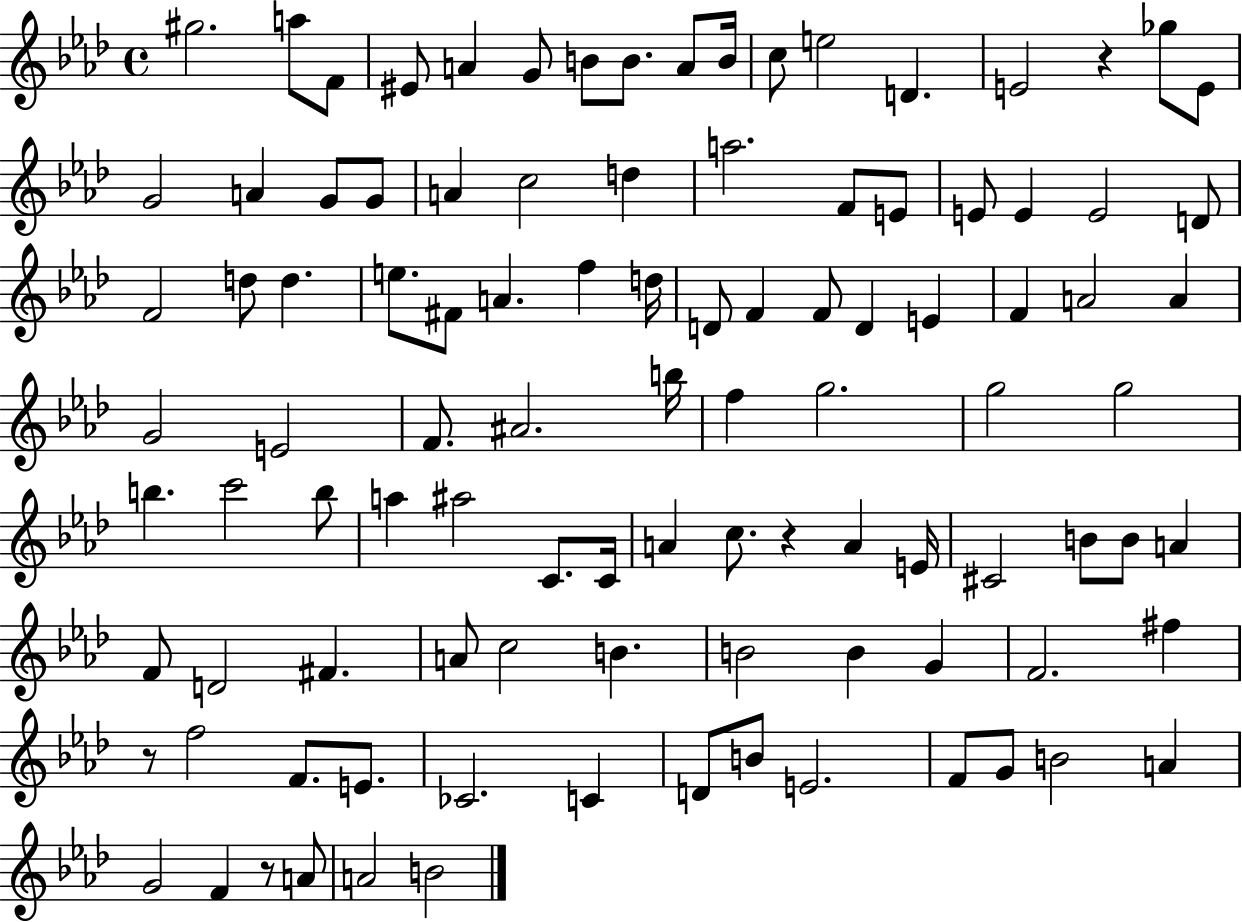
X:1
T:
M:C
L:1/8
K:Ab
^g6 =a F | ^E =A2 G =B =B3/2 =A =B/2 | c =e4 =D3 | =E4 z2 _g =E |
G4 =A2 G G | =A2 c4 =d2 | =a6 F =E | =E =E2 =E4 =D |
F4 =d =d3 | =e3/2 ^F =A3 =f2 =d/2 | =D F2 F =D2 =E2 | F2 =A4 =A2 |
G4 =E4 | F3/2 ^A6 =b/2 | f2 g6 | g4 g4 |
=b3 c'4 =b | =a2 ^a4 C3/2 C/2 | =A2 c3/2 z2 =A2 =E/2 | ^C4 =B =B =A2 |
F =D4 ^F3 | =A c4 =B3 | =B4 =B2 G2 | F6 ^f2 |
z f4 F3/2 =E3/2 | _C6 =C2 | =D =B =E6 | F G =B4 =A2 |
G4 F2 z =A | =A4 =B4 |]